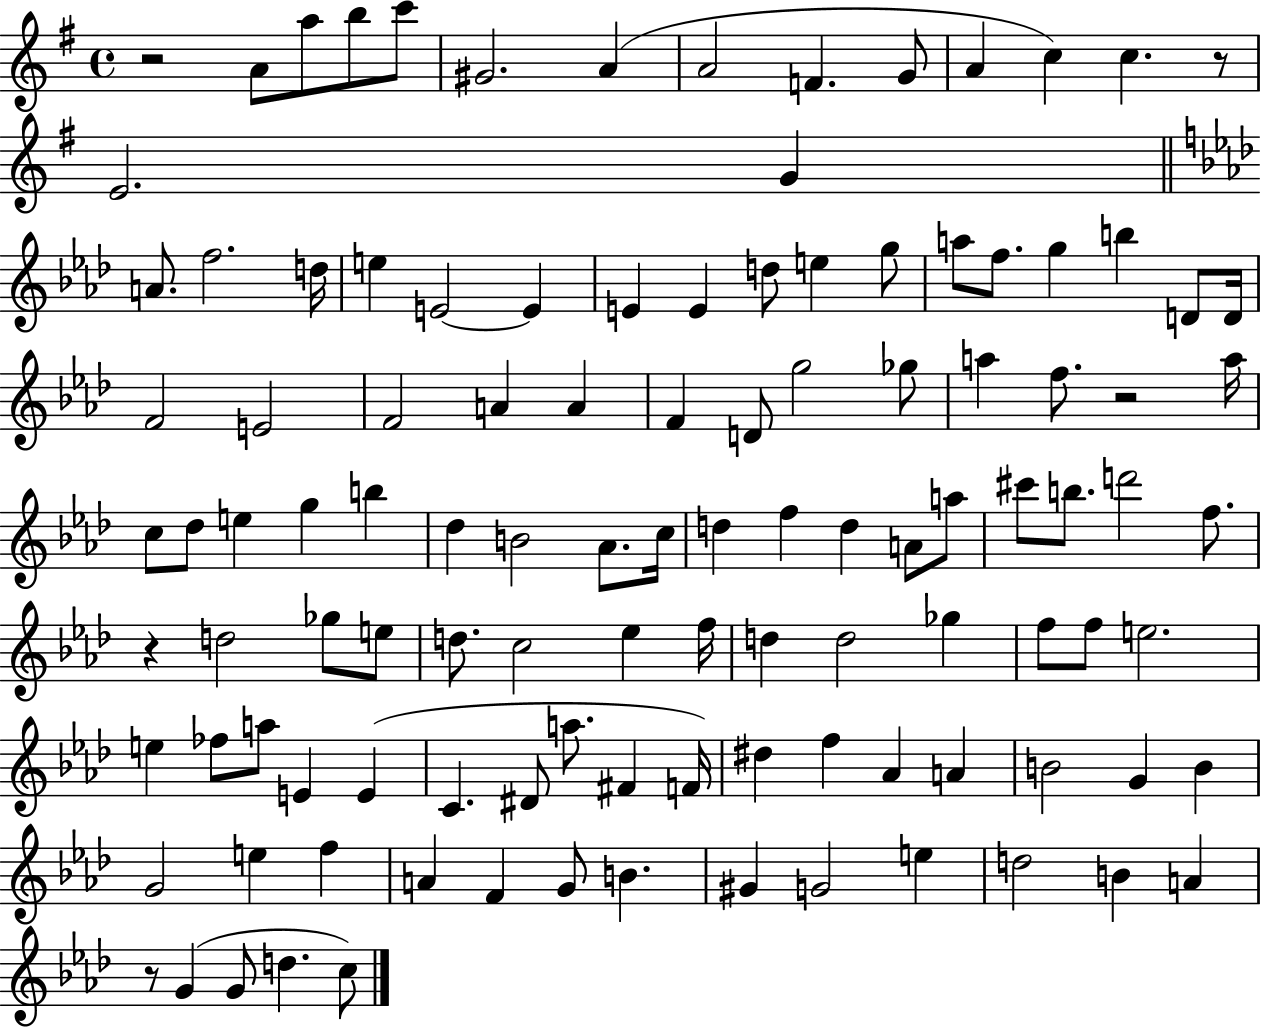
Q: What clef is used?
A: treble